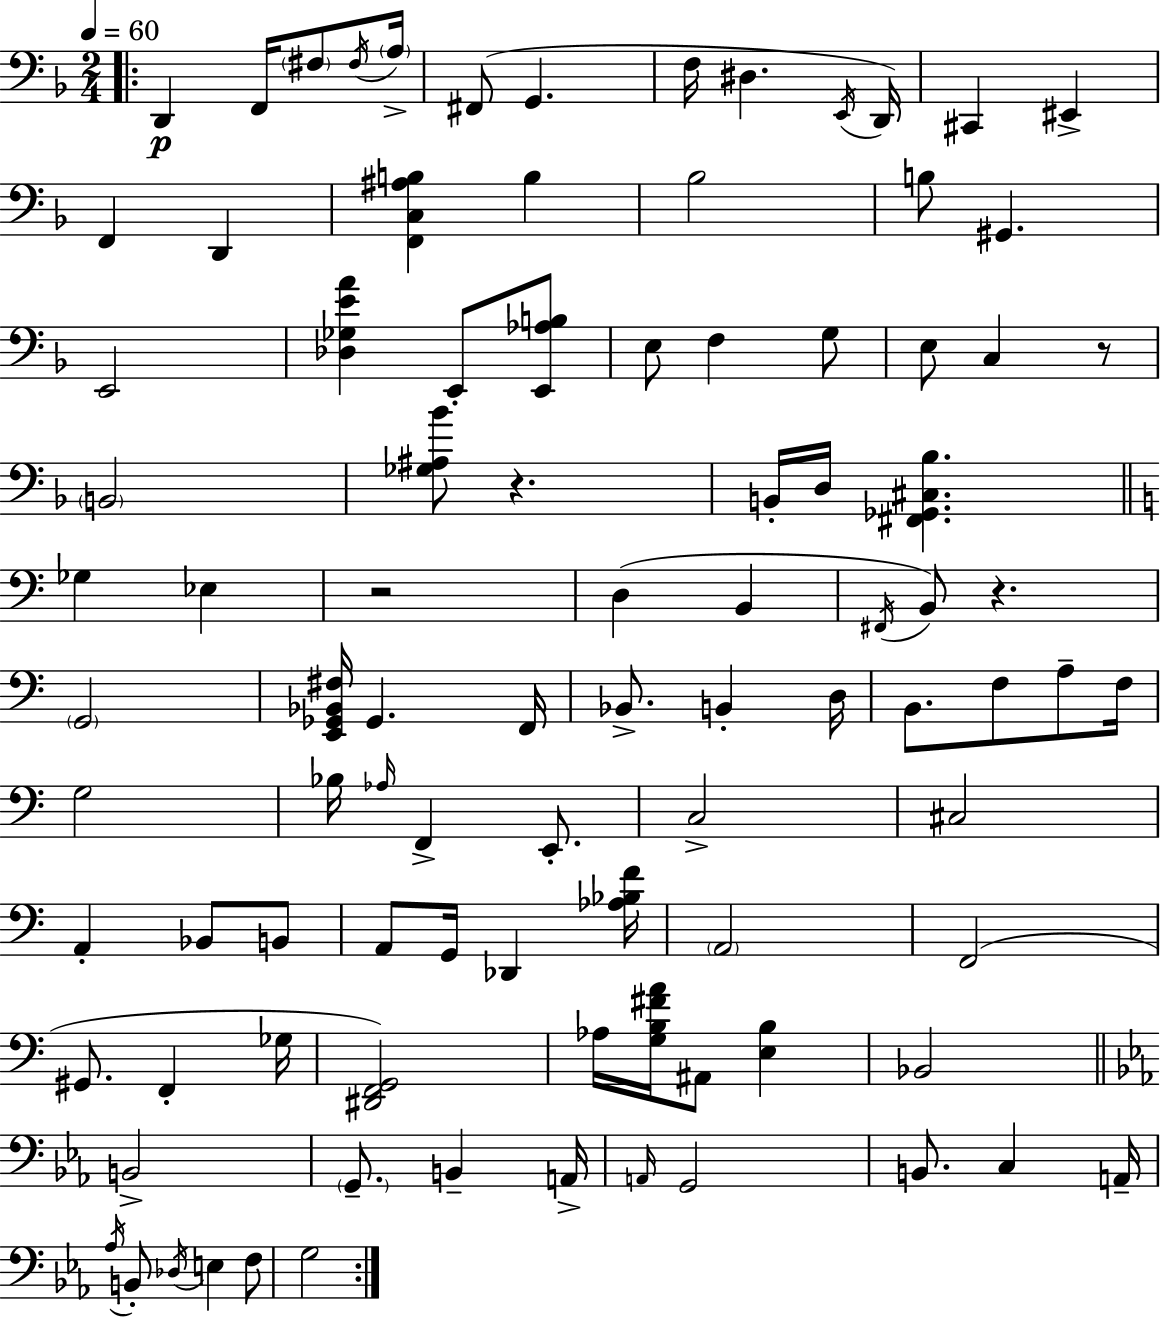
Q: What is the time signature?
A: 2/4